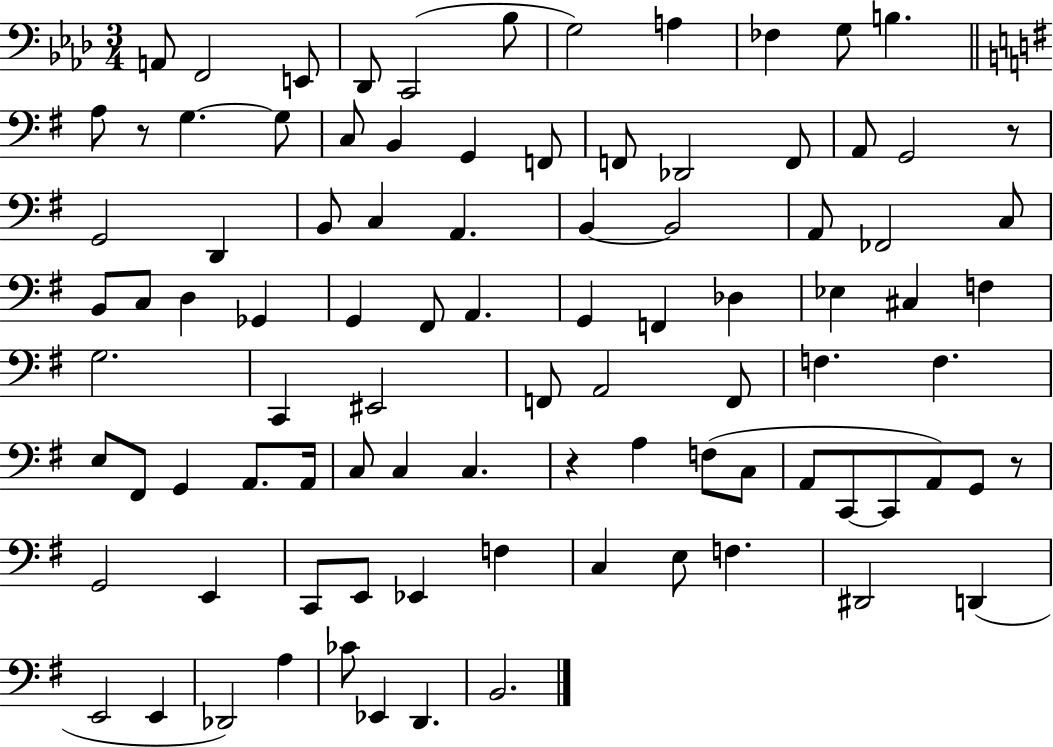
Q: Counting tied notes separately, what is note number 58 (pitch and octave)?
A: A2